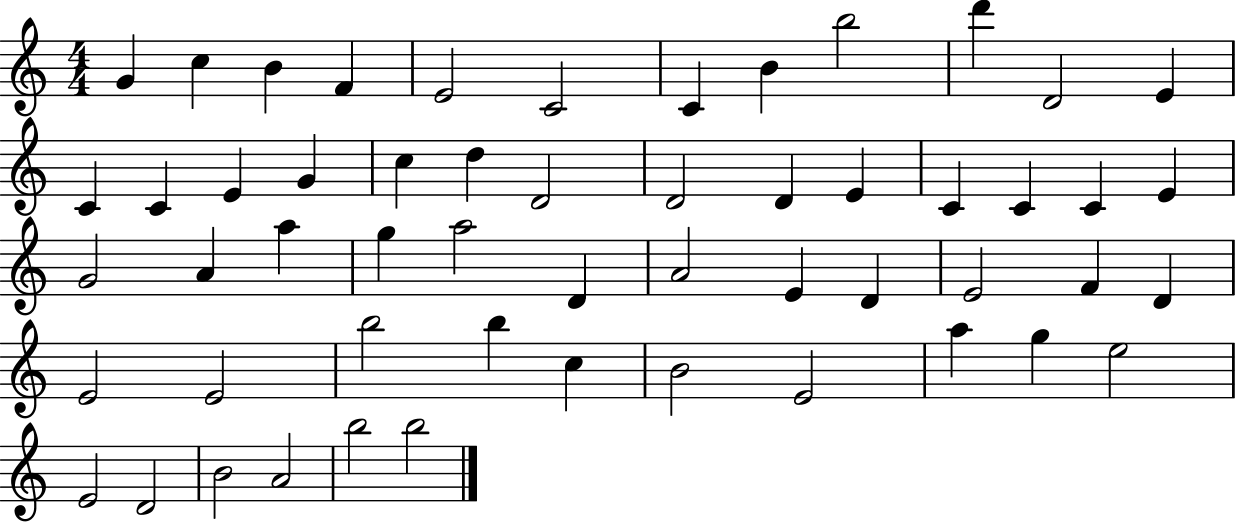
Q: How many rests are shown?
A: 0